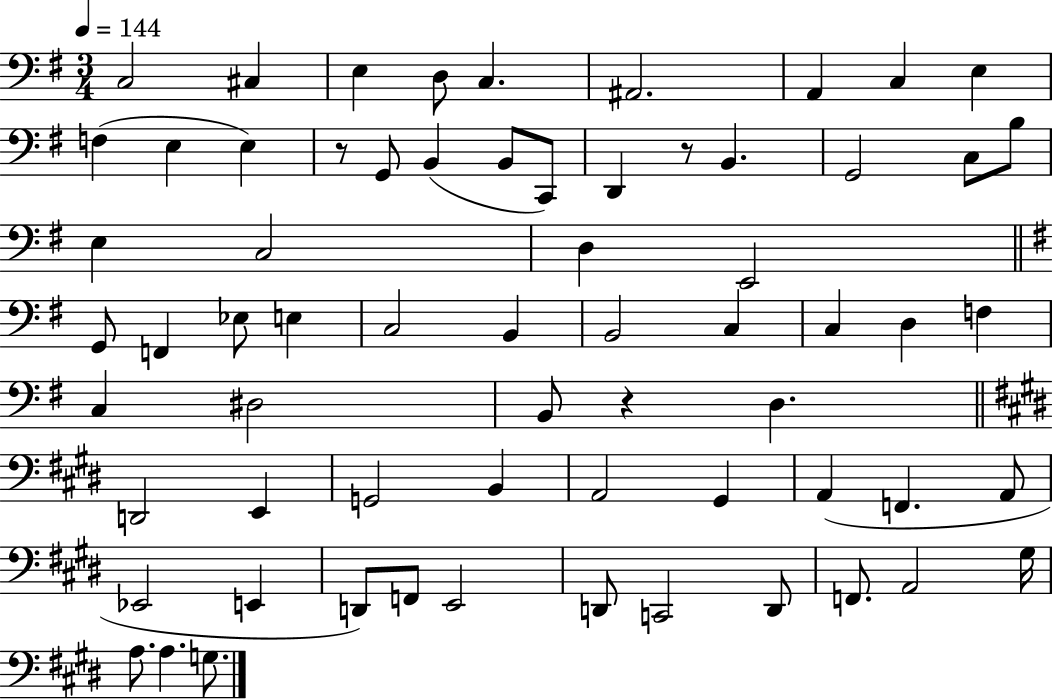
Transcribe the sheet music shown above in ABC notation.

X:1
T:
M:3/4
L:1/8
Q:1/4=144
K:G clef=bass
C,4 ^C,2 | E,2 D, C,3 | ^A,,6 | A,,2 C,2 E,2 |
(=F,2 E,2 E,2) | z G,, (B,,2 B,, C,,) | D,,2 z B,,3 | G,,4 C, B, |
E,2 C,4 | D,2 E,,4 ||
K:Em clef=bass
G,, =F,,2 _E, =E,2 | C,4 B,,2 | B,,4 C,2 | C,2 D,2 =F,2 |
C,2 ^D,4 | B,, z2 D,3 ||
K:E clef=bass
=D,,4 E,,2 | =G,,4 B,,2 | A,,4 G,,2 | (A,,2 =F,,3 A,, |
_E,,4 =E,,2 | =D,,) =F,, E,,4 | =D,, =C,,4 =D,, | =F,,3/2 A,,4 G,/2 |
A,3/2 A,3 =G,3/2 |]